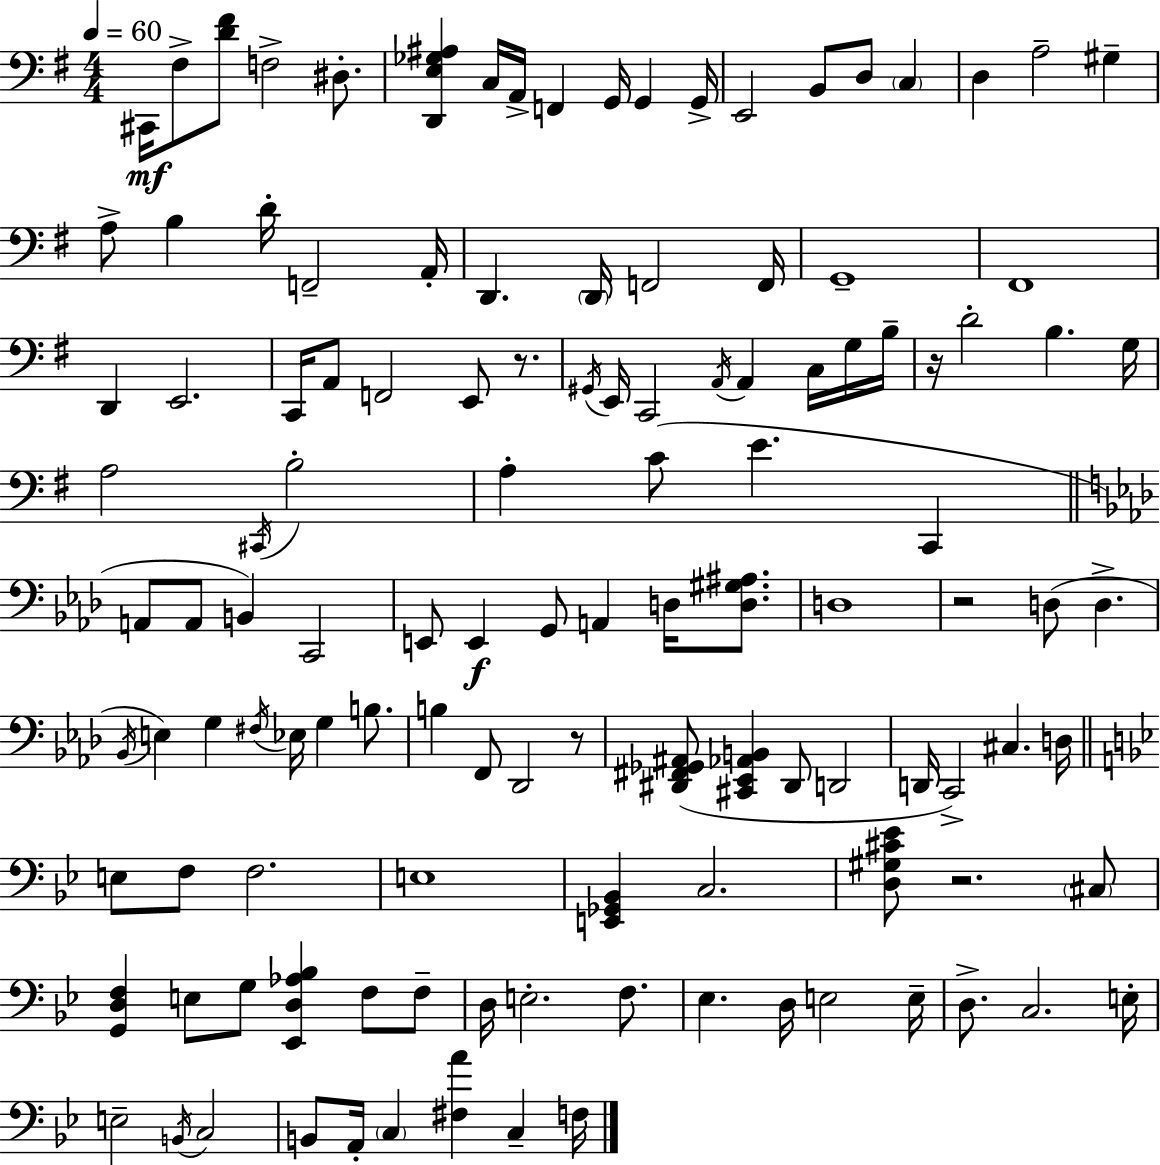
C#2/s F#3/e [D4,F#4]/e F3/h D#3/e. [D2,E3,Gb3,A#3]/q C3/s A2/s F2/q G2/s G2/q G2/s E2/h B2/e D3/e C3/q D3/q A3/h G#3/q A3/e B3/q D4/s F2/h A2/s D2/q. D2/s F2/h F2/s G2/w F#2/w D2/q E2/h. C2/s A2/e F2/h E2/e R/e. {G#2/s} E2/s C2/h {A2/s} A2/q C3/s G3/s B3/s R/s D4/h B3/q. G3/s A3/h {C#2/s} B3/h A3/q C4/e E4/q. C2/q A2/e A2/e B2/q C2/h E2/e E2/q G2/e A2/q D3/s [D3,G#3,A#3]/e. D3/w R/h D3/e D3/q. {Bb2/s} E3/q G3/q {F#3/s} Eb3/s G3/q B3/e. B3/q F2/e Db2/h R/e [D#2,F#2,Gb2,A#2]/e [C#2,Eb2,Ab2,B2]/q D#2/e D2/h D2/s C2/h C#3/q. D3/s E3/e F3/e F3/h. E3/w [E2,Gb2,Bb2]/q C3/h. [D3,G#3,C#4,Eb4]/e R/h. C#3/e [G2,D3,F3]/q E3/e G3/e [Eb2,D3,Ab3,Bb3]/q F3/e F3/e D3/s E3/h. F3/e. Eb3/q. D3/s E3/h E3/s D3/e. C3/h. E3/s E3/h {B2/s} C3/h B2/e A2/s C3/q [F#3,A4]/q C3/q F3/s